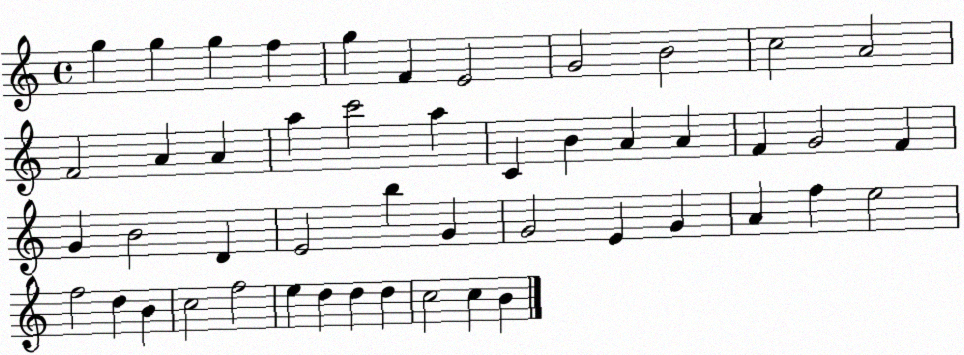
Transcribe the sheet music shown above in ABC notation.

X:1
T:
M:C
L:1/8
K:C
g2 g2 g2 f2 | g2 F2 E4 | G4 B4 | c4 A4 |
F4 A2 A2 | a2 c'4 a2 | C2 B2 A2 A2 | F2 G4 F2 |
G2 B4 D2 | E4 b2 G2 | G4 E2 G2 | A2 f2 e4 |
f4 d2 B2 | c4 f4 | e2 d2 d2 d2 | c4 c2 B2 |]